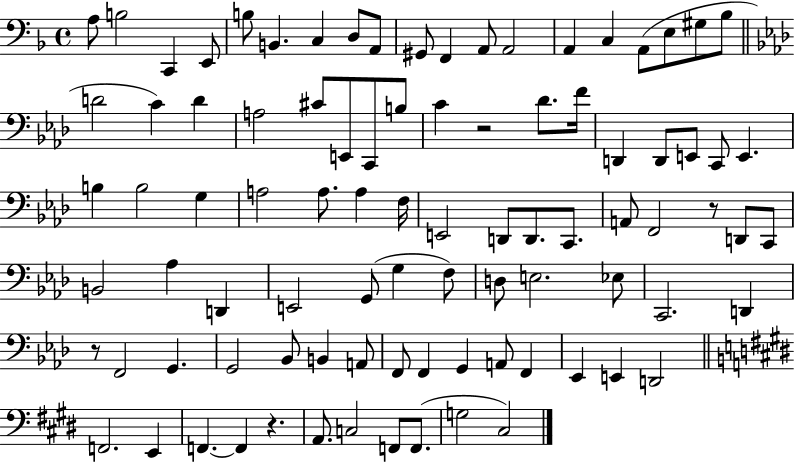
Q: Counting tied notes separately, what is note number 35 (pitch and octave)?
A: E2